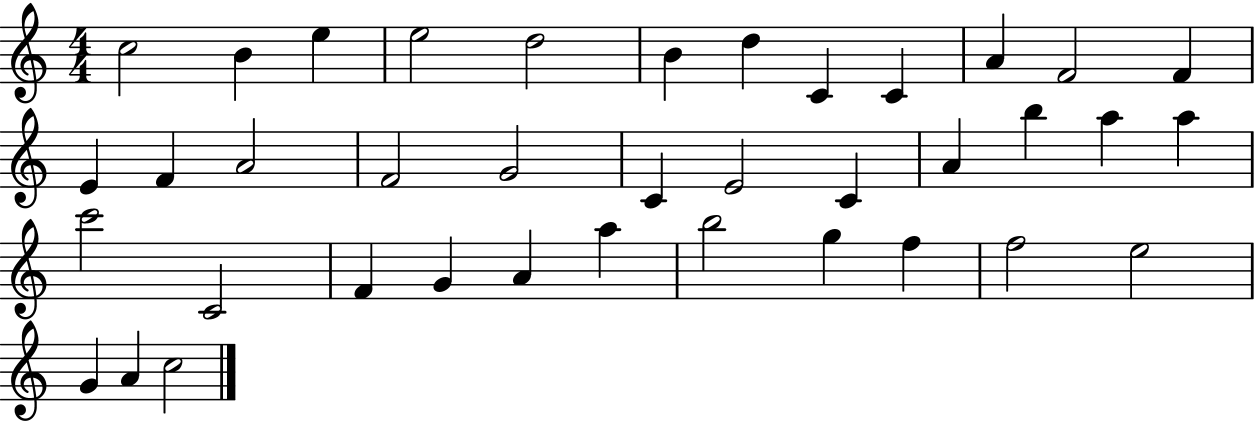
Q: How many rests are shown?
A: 0